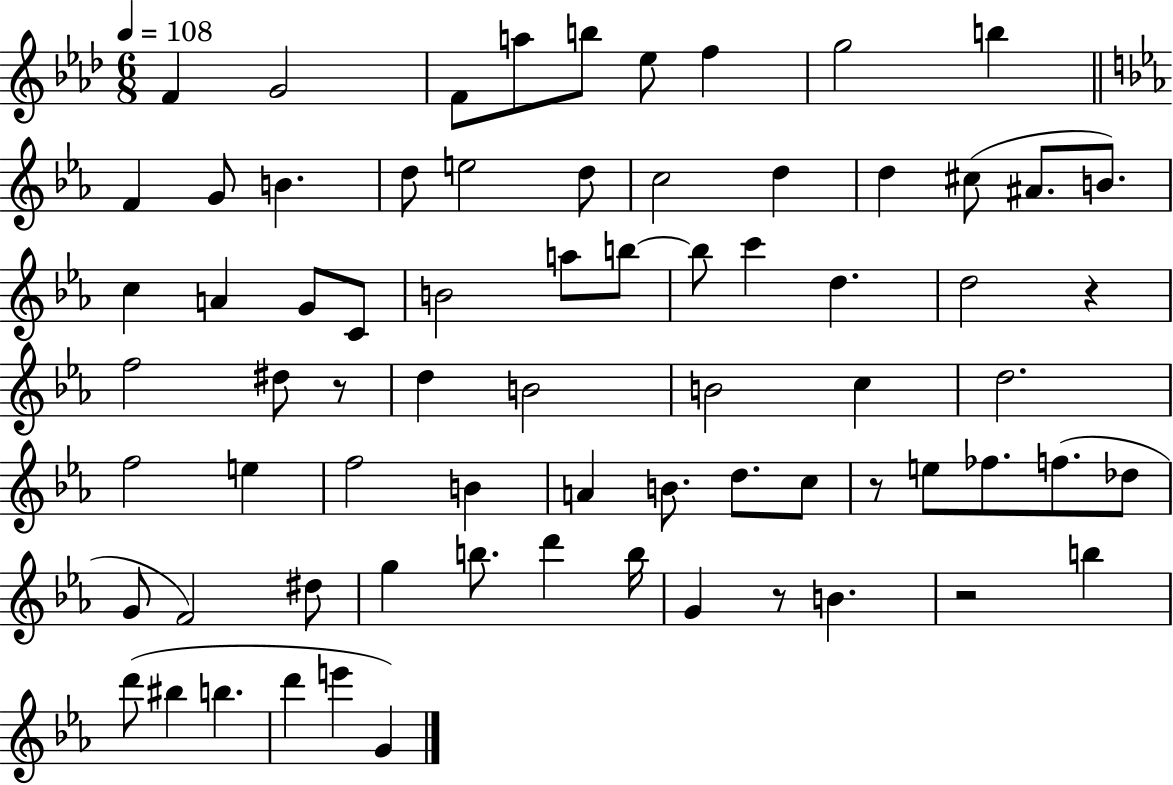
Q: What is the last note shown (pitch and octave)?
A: G4